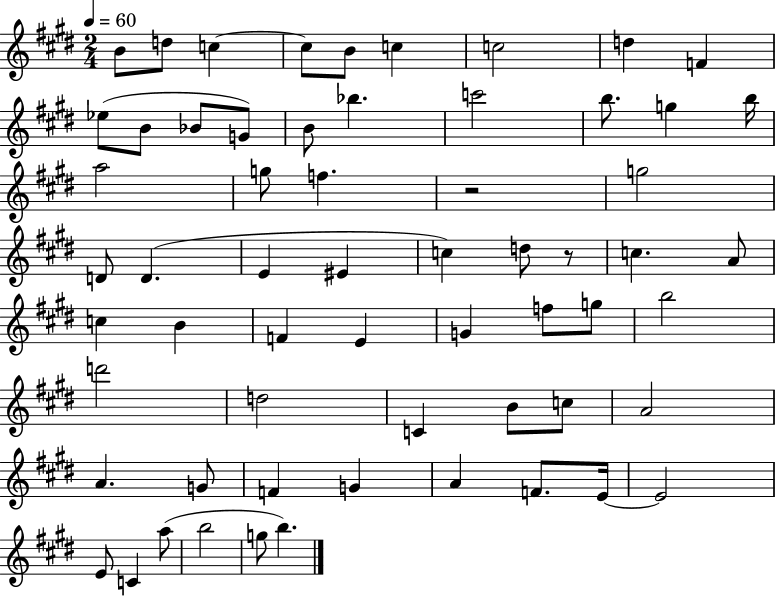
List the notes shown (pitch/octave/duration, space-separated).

B4/e D5/e C5/q C5/e B4/e C5/q C5/h D5/q F4/q Eb5/e B4/e Bb4/e G4/e B4/e Bb5/q. C6/h B5/e. G5/q B5/s A5/h G5/e F5/q. R/h G5/h D4/e D4/q. E4/q E#4/q C5/q D5/e R/e C5/q. A4/e C5/q B4/q F4/q E4/q G4/q F5/e G5/e B5/h D6/h D5/h C4/q B4/e C5/e A4/h A4/q. G4/e F4/q G4/q A4/q F4/e. E4/s E4/h E4/e C4/q A5/e B5/h G5/e B5/q.